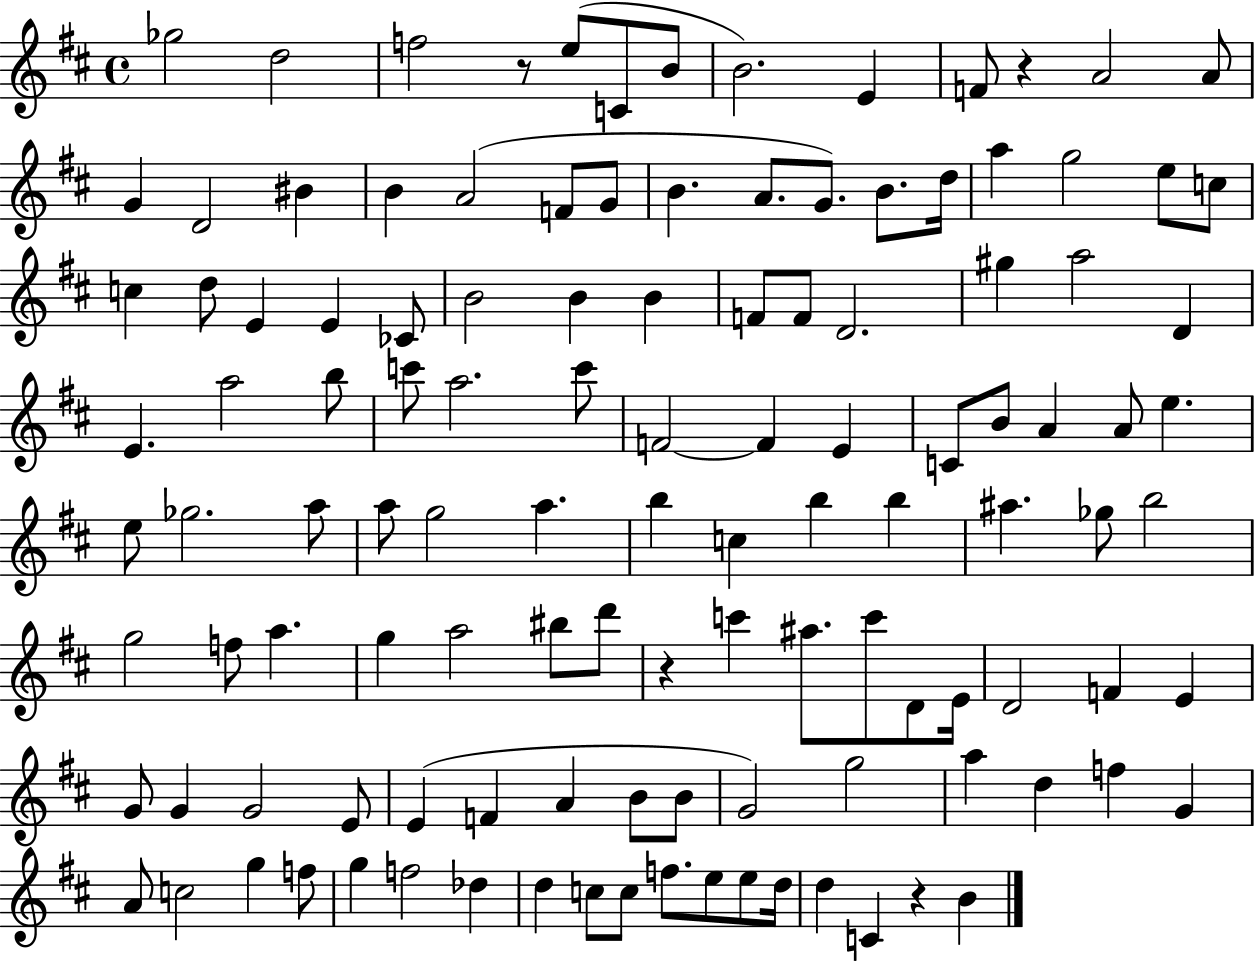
Gb5/h D5/h F5/h R/e E5/e C4/e B4/e B4/h. E4/q F4/e R/q A4/h A4/e G4/q D4/h B#4/q B4/q A4/h F4/e G4/e B4/q. A4/e. G4/e. B4/e. D5/s A5/q G5/h E5/e C5/e C5/q D5/e E4/q E4/q Cb4/e B4/h B4/q B4/q F4/e F4/e D4/h. G#5/q A5/h D4/q E4/q. A5/h B5/e C6/e A5/h. C6/e F4/h F4/q E4/q C4/e B4/e A4/q A4/e E5/q. E5/e Gb5/h. A5/e A5/e G5/h A5/q. B5/q C5/q B5/q B5/q A#5/q. Gb5/e B5/h G5/h F5/e A5/q. G5/q A5/h B#5/e D6/e R/q C6/q A#5/e. C6/e D4/e E4/s D4/h F4/q E4/q G4/e G4/q G4/h E4/e E4/q F4/q A4/q B4/e B4/e G4/h G5/h A5/q D5/q F5/q G4/q A4/e C5/h G5/q F5/e G5/q F5/h Db5/q D5/q C5/e C5/e F5/e. E5/e E5/e D5/s D5/q C4/q R/q B4/q